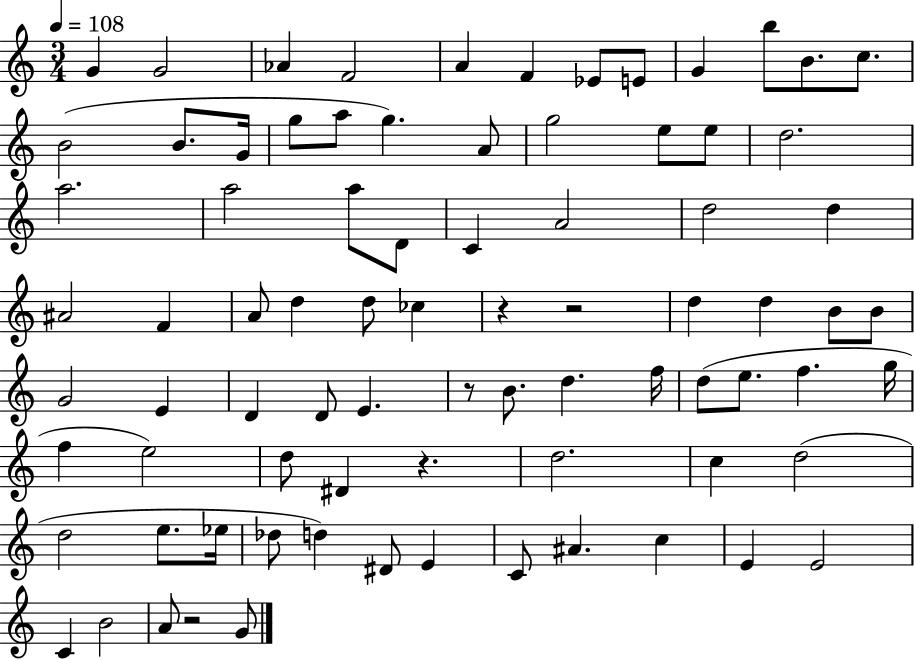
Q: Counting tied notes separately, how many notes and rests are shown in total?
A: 81